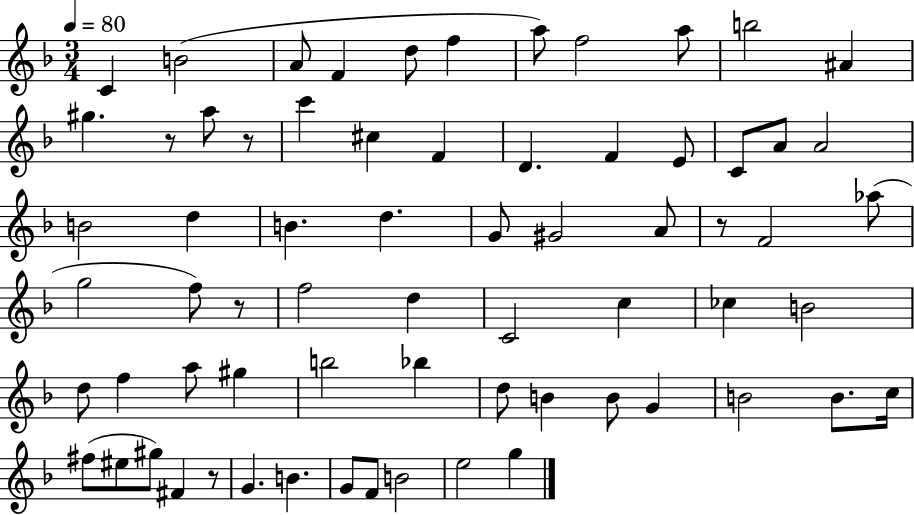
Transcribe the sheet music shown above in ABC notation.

X:1
T:
M:3/4
L:1/8
Q:1/4=80
K:F
C2 (=B4 | A F2 d f2 | a) f4 a | =b4 ^A2 |
^g3 z a z | c'2 ^c2 F2 | D3 F2 E | C A A4 |
=B4 d2 | =B3 d3 | G ^G4 A | z F4 (_a |
g4 f) z | f4 d2 | C4 c2 | _c2 =B4 |
d f2 a ^g2 | =b4 _b2 | d =B2 =B G2 | =B4 =B3/2 c/2 |
(^f ^e ^g) ^F2 z | G3 =B3 | G F =B4 | e4 g2 |]